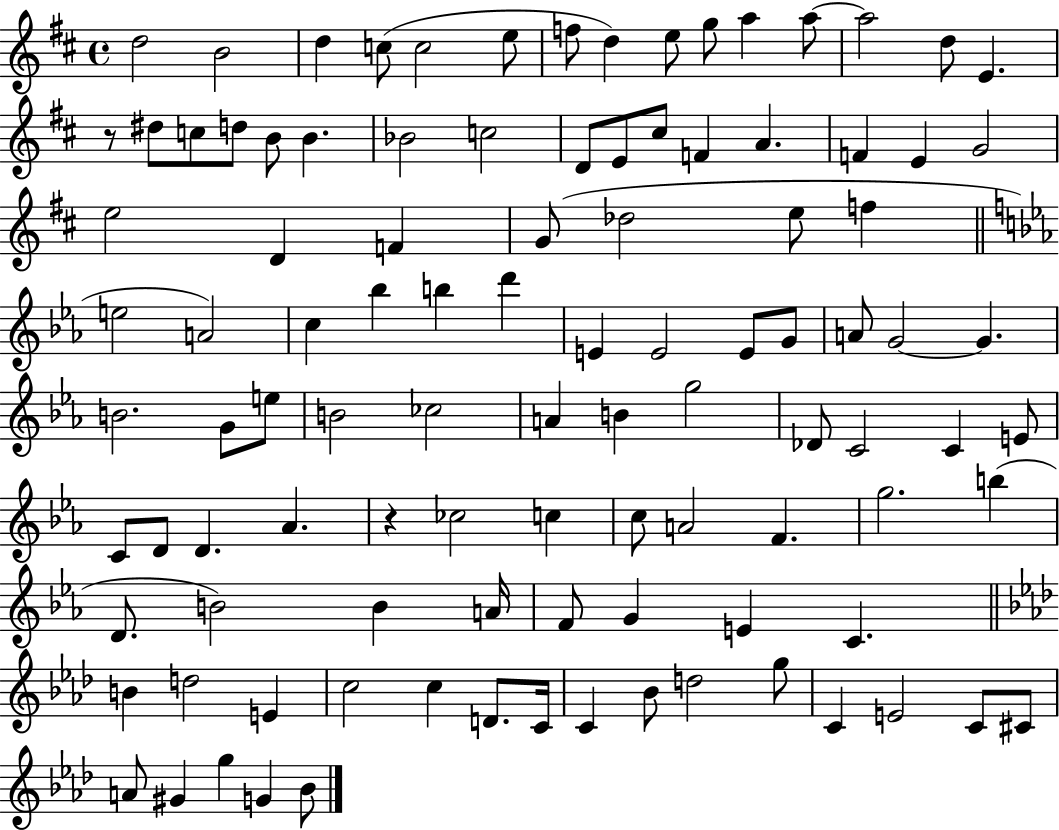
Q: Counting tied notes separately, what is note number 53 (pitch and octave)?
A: E5